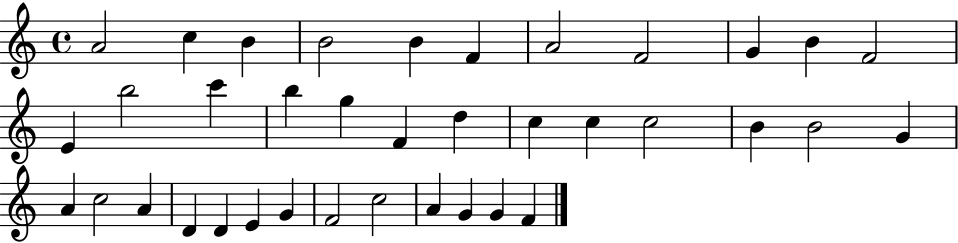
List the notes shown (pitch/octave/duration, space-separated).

A4/h C5/q B4/q B4/h B4/q F4/q A4/h F4/h G4/q B4/q F4/h E4/q B5/h C6/q B5/q G5/q F4/q D5/q C5/q C5/q C5/h B4/q B4/h G4/q A4/q C5/h A4/q D4/q D4/q E4/q G4/q F4/h C5/h A4/q G4/q G4/q F4/q